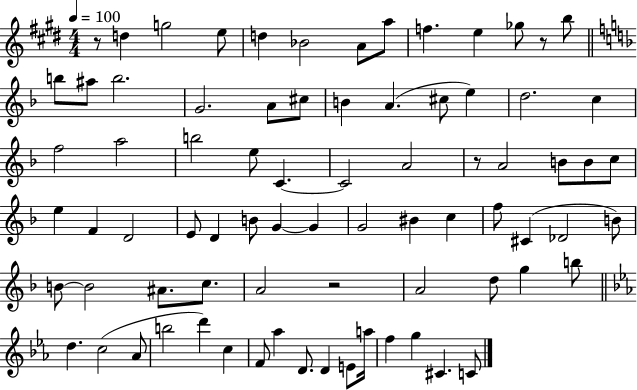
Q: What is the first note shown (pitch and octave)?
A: D5